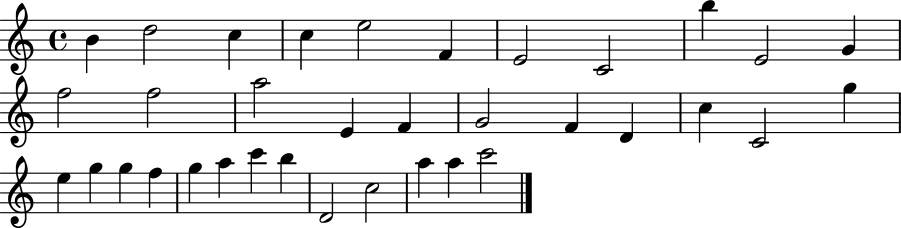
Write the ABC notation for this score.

X:1
T:
M:C
L:1/8
K:C
B2 d4 c2 | c2 e4 F2 | E4 C4 | b2 E4 G2 |
f4 f4 | a4 E2 F2 | G4 F2 D2 | c2 C4 g2 |
e2 g2 g2 f2 | g2 a2 c'2 b2 | D4 c4 | a2 a2 c'4 |]